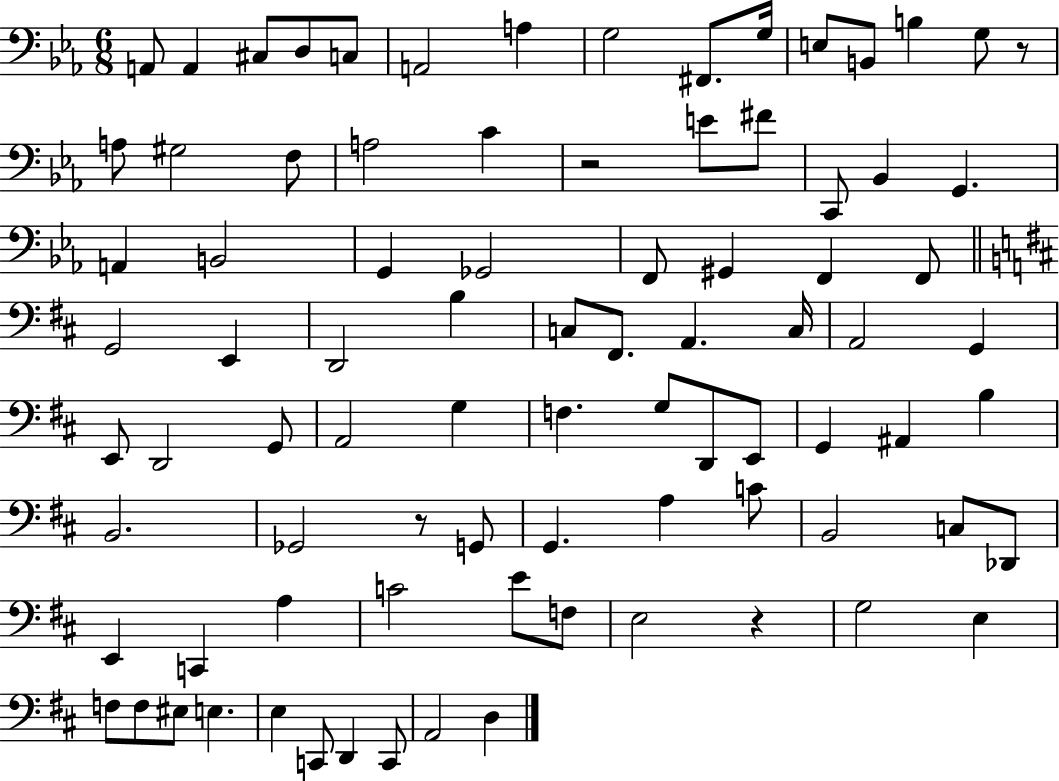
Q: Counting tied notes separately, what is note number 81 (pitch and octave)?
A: A2